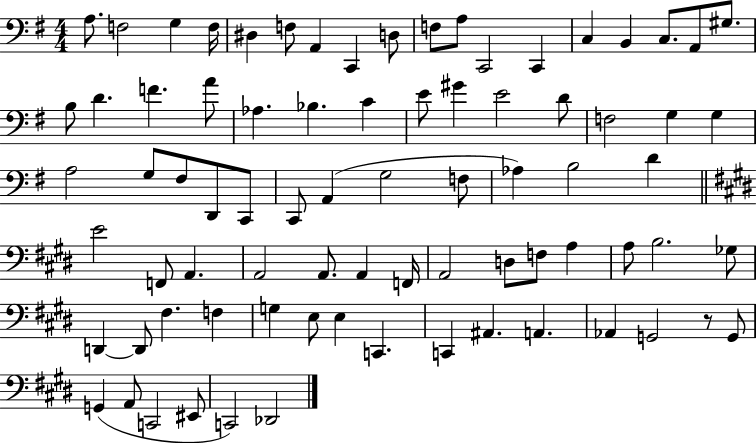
A3/e. F3/h G3/q F3/s D#3/q F3/e A2/q C2/q D3/e F3/e A3/e C2/h C2/q C3/q B2/q C3/e. A2/e G#3/e. B3/e D4/q. F4/q. A4/e Ab3/q. Bb3/q. C4/q E4/e G#4/q E4/h D4/e F3/h G3/q G3/q A3/h G3/e F#3/e D2/e C2/e C2/e A2/q G3/h F3/e Ab3/q B3/h D4/q E4/h F2/e A2/q. A2/h A2/e. A2/q F2/s A2/h D3/e F3/e A3/q A3/e B3/h. Gb3/e D2/q D2/e F#3/q. F3/q G3/q E3/e E3/q C2/q. C2/q A#2/q. A2/q. Ab2/q G2/h R/e G2/e G2/q A2/e C2/h E#2/e C2/h Db2/h